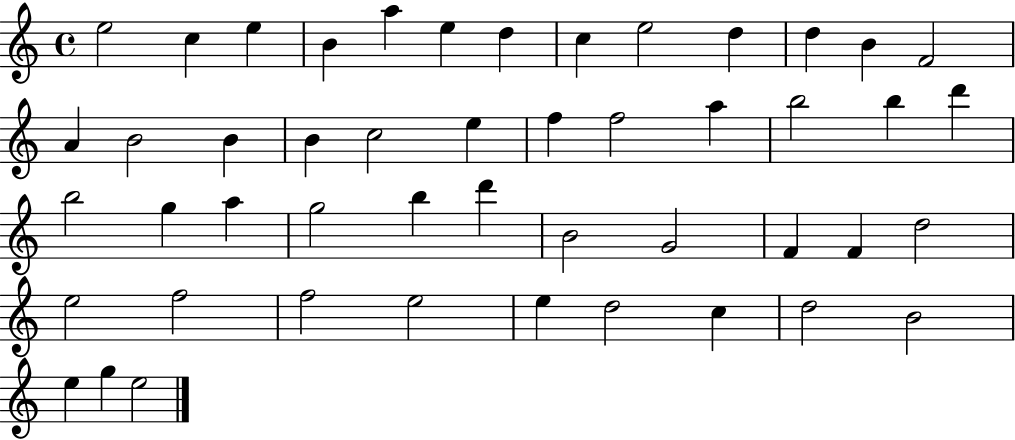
{
  \clef treble
  \time 4/4
  \defaultTimeSignature
  \key c \major
  e''2 c''4 e''4 | b'4 a''4 e''4 d''4 | c''4 e''2 d''4 | d''4 b'4 f'2 | \break a'4 b'2 b'4 | b'4 c''2 e''4 | f''4 f''2 a''4 | b''2 b''4 d'''4 | \break b''2 g''4 a''4 | g''2 b''4 d'''4 | b'2 g'2 | f'4 f'4 d''2 | \break e''2 f''2 | f''2 e''2 | e''4 d''2 c''4 | d''2 b'2 | \break e''4 g''4 e''2 | \bar "|."
}